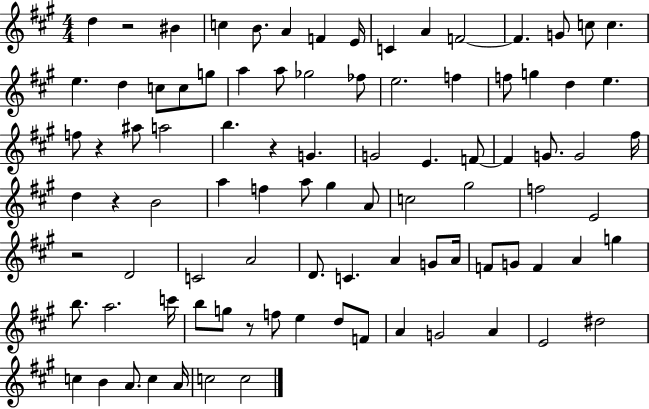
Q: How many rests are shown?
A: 6